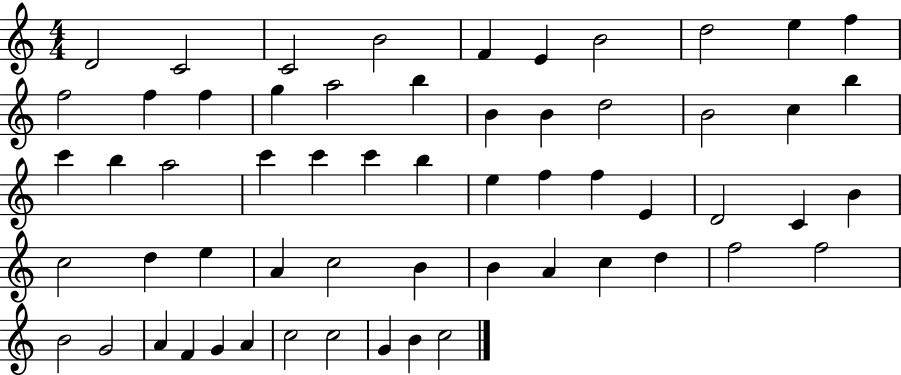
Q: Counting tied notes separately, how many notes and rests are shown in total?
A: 59